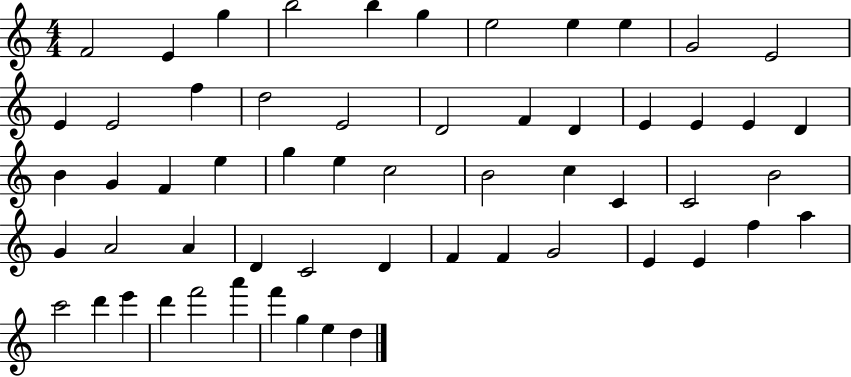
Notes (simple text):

F4/h E4/q G5/q B5/h B5/q G5/q E5/h E5/q E5/q G4/h E4/h E4/q E4/h F5/q D5/h E4/h D4/h F4/q D4/q E4/q E4/q E4/q D4/q B4/q G4/q F4/q E5/q G5/q E5/q C5/h B4/h C5/q C4/q C4/h B4/h G4/q A4/h A4/q D4/q C4/h D4/q F4/q F4/q G4/h E4/q E4/q F5/q A5/q C6/h D6/q E6/q D6/q F6/h A6/q F6/q G5/q E5/q D5/q